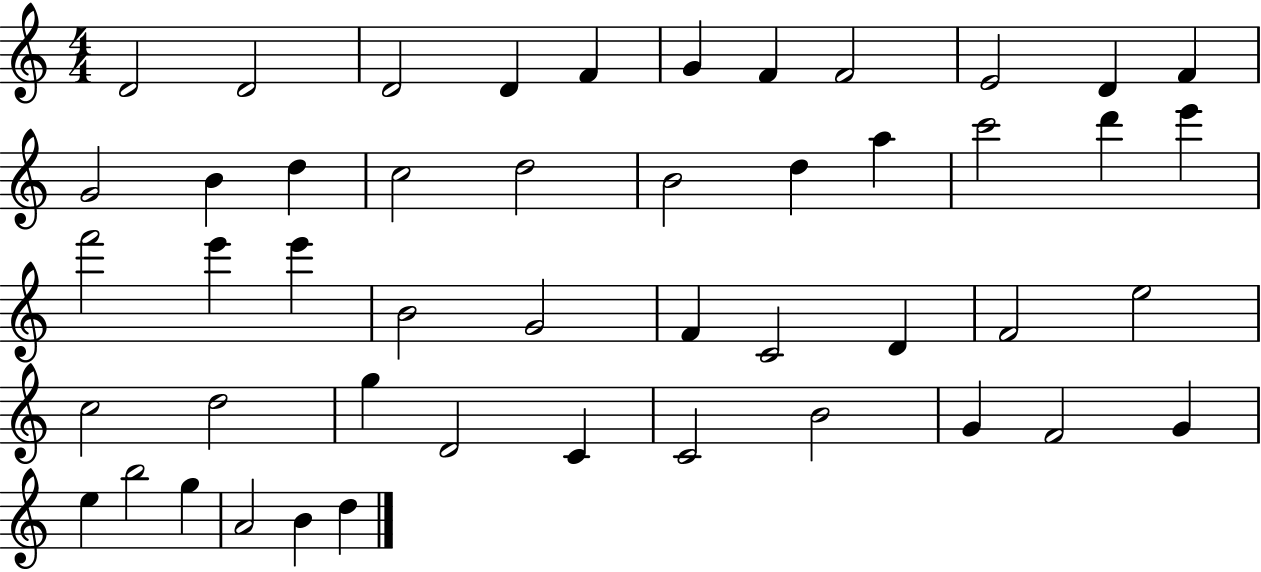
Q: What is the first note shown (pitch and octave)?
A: D4